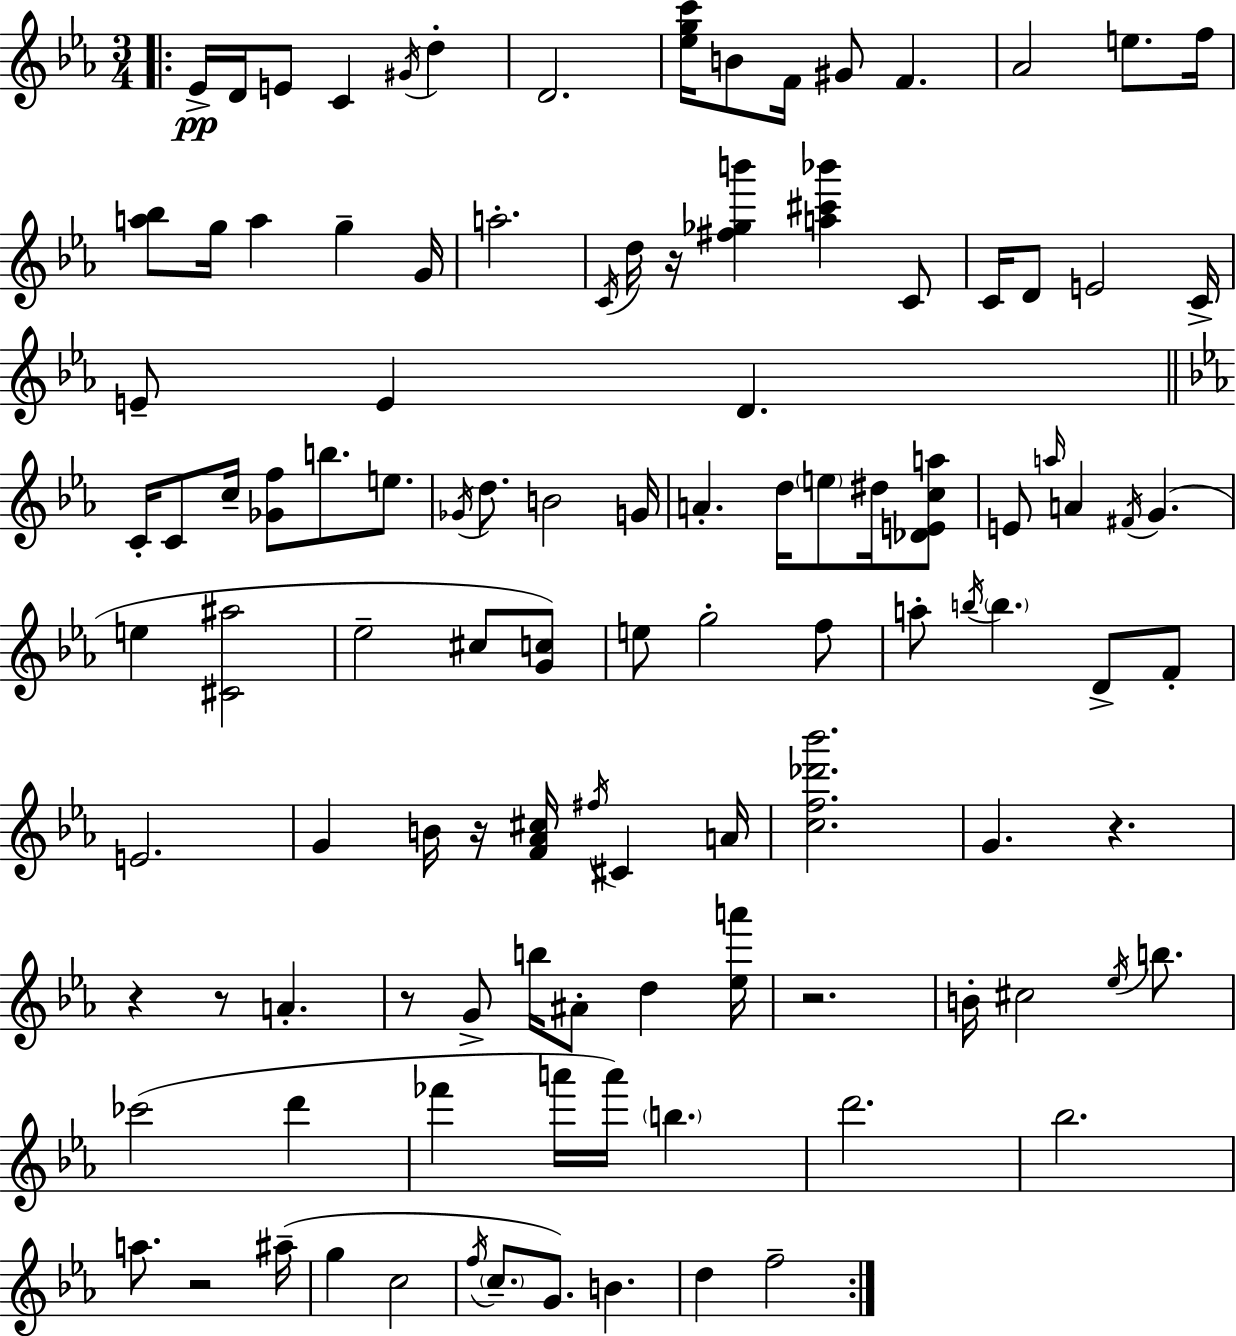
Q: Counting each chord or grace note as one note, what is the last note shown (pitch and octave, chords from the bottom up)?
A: F5